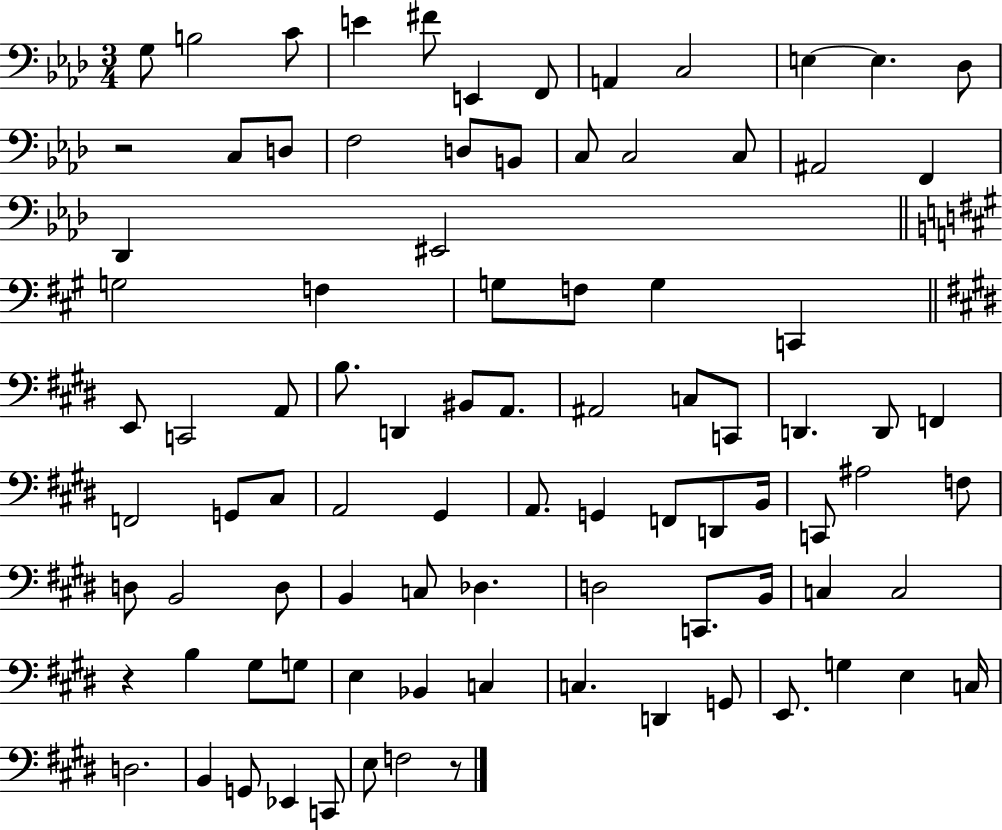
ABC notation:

X:1
T:
M:3/4
L:1/8
K:Ab clef=bass
G, =B,4 C | =E2 ^F =E,,2 =F,, | =A,,2 C,4 | =E,2- =E,3 D, |
z4 C, =D, | F,4 =D, =B,, | C, C,4 C, | ^A,,4 F,,2 |
D,,2 ^E,,4 ||
K:A clef=bass
=G,4 =F,2 | =G, =F, =G,2 =C,,2 ||
K:E clef=bass
E,, =C,,4 A,, | B,3/2 =D,,2 ^B,, A,,3/2 | ^A,,4 =C, =C,, | =D,,3 =D,, =F,,2 |
=F,,4 =G,, C, | A,,4 G,,2 | A,,3/2 =G,,2 =F,, =D,, B,,/2 | =C,, ^A,4 =F, |
=D, B,,4 =D, | B,,2 =C, _D,3 | =D,4 =C,,3/2 B,,/2 | =C,2 =C,4 |
z2 B,2 G, =G, | E,2 _B,,2 =C,2 | =C,3 =D,,2 =G,, | E,,3/2 =G,2 E,2 =C,/2 |
=D,6 | B,,2 =G,, _E,,2 =C,, | E, =F,4 z |]